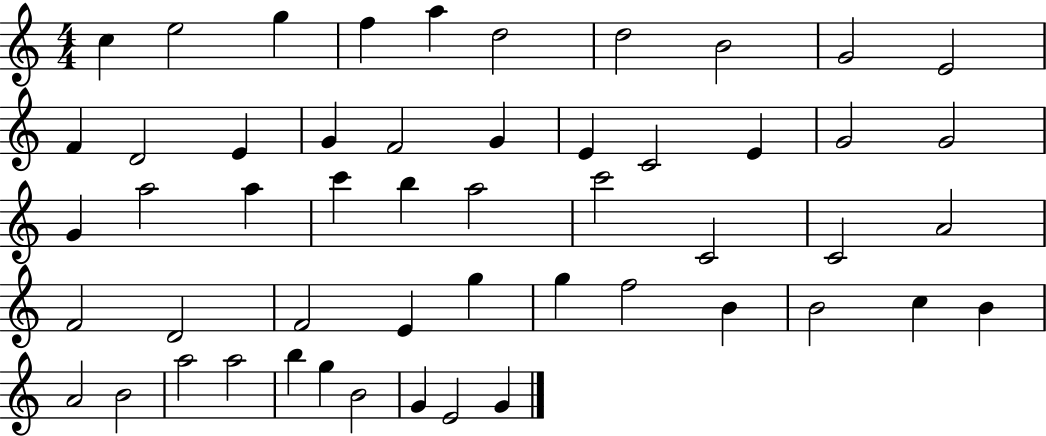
X:1
T:
M:4/4
L:1/8
K:C
c2 e4 g2 | f2 a2 d4 | d4 B4 | G4 E4 |
F2 D4 E2 | G2 F4 G2 | E2 C4 E2 | G4 G4 |
G2 a4 a2 | c'2 b2 a4 | c'4 C4 | C4 A4 |
F4 D4 | F4 E2 g2 | g2 f4 B2 | B4 c2 B2 |
A4 B4 | a4 a4 | b2 g2 B4 | G2 E4 G2 |]